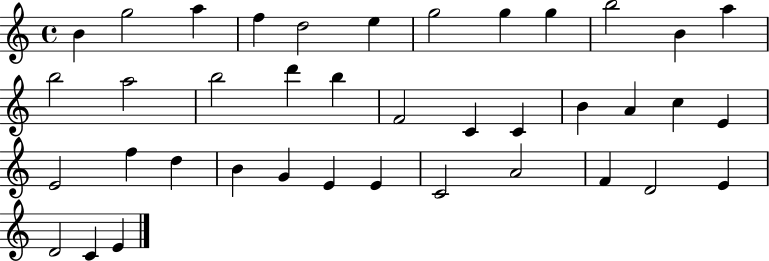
{
  \clef treble
  \time 4/4
  \defaultTimeSignature
  \key c \major
  b'4 g''2 a''4 | f''4 d''2 e''4 | g''2 g''4 g''4 | b''2 b'4 a''4 | \break b''2 a''2 | b''2 d'''4 b''4 | f'2 c'4 c'4 | b'4 a'4 c''4 e'4 | \break e'2 f''4 d''4 | b'4 g'4 e'4 e'4 | c'2 a'2 | f'4 d'2 e'4 | \break d'2 c'4 e'4 | \bar "|."
}